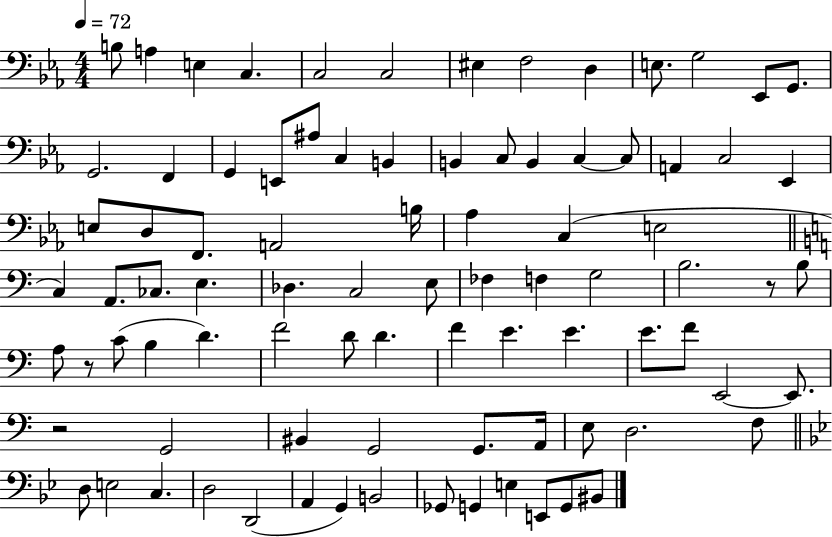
X:1
T:
M:4/4
L:1/8
Q:1/4=72
K:Eb clef=bass
=B, =A,2 =E,2 C,3 | C,4 C,4 | ^E,2 F,4 D,2 | =E,3/2 G,4 _E,, G,,3/2 |
G,,6 F,,2 | G,,2 =E,, ^A, C,2 =B,,2 | =B,,2 C, =B,,2 C,2- C, | =A,,2 C,4 E,,2 |
=E, D, F,,3/2 =A,,4 =B,/2 | A,2 (C,2 =E,4 ||
K:Am clef=bass
C,2) A,,3/2 _C,3/2 E,3 | _D,3 C,4 E, | _F,2 =F,2 G,4 | B,6 z B, |
A, z (C B,2 D3) | F4 D D3 | F2 E3 E3 | E3/2 F E,,4- E,,3/2 |
z4 G,,4 | ^B,,2 G,,4 G,,3/2 A,,/2 | E, D,6 F, ||
K:Gm clef=bass
D, =E,4 C,3 | D,4 (D,,4 | A,,2 G,,2) =B,,4 | _G,, =G,,2 =E,2 =E,, =G,, ^B,, |]